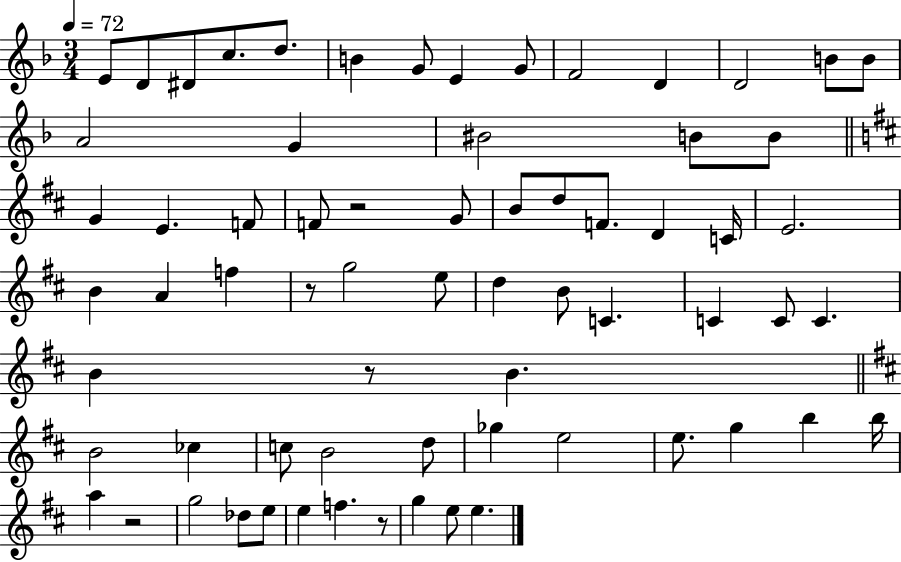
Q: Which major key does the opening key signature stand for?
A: F major